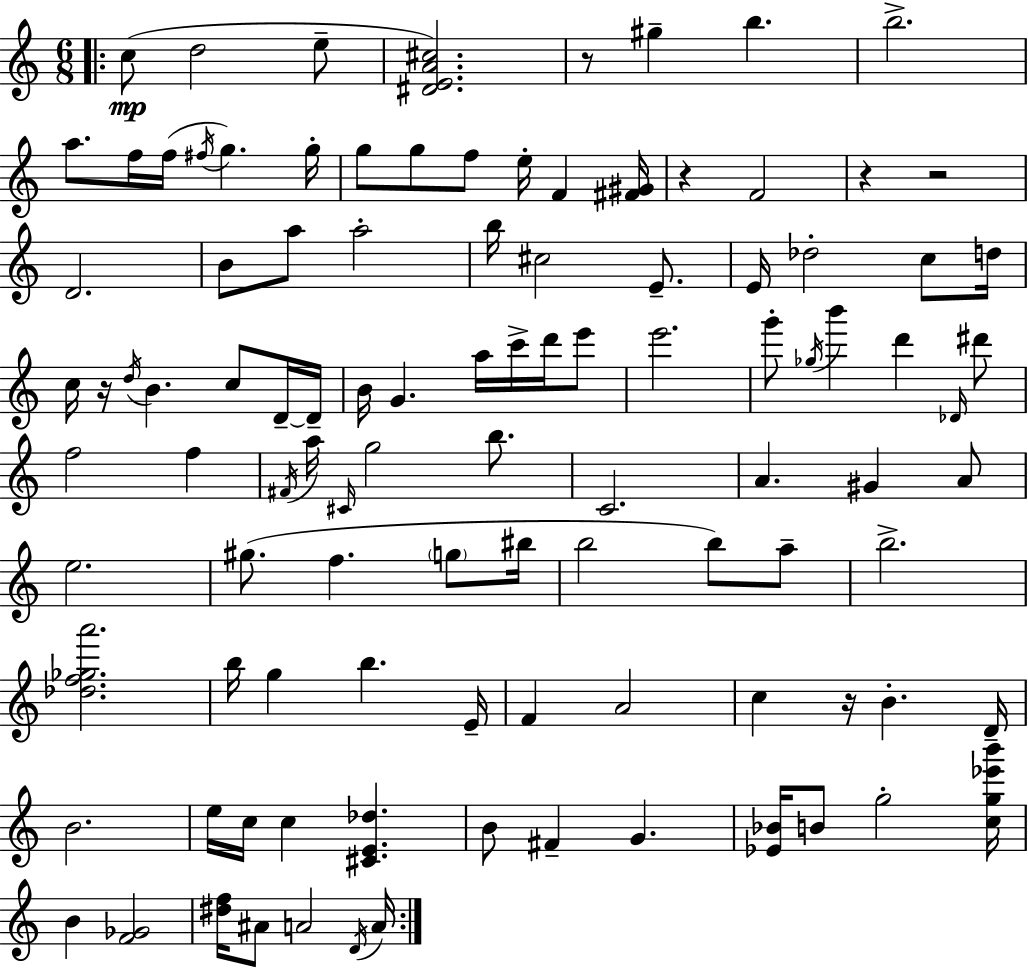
{
  \clef treble
  \numericTimeSignature
  \time 6/8
  \key a \minor
  \repeat volta 2 { \bar ".|:" c''8(\mp d''2 e''8-- | <dis' e' a' cis''>2.) | r8 gis''4-- b''4. | b''2.-> | \break a''8. f''16 f''16( \acciaccatura { fis''16 } g''4.) g''16-. | g''8 g''8 f''8 e''16-. f'4 <fis' gis'>16 | r4 f'2 | r4 r2 | \break d'2. | b'8 a''8 a''2-. | b''16 cis''2 e'8.-- | e'16 des''2-. c''8 d''16 | \break c''16 r16 \acciaccatura { d''16 } b'4. c''8 d'16--~ d'16-- | b'16 g'4. a''16 c'''16-> d'''16 e'''8 | e'''2. | g'''8-. \acciaccatura { ges''16 } b'''4 d'''4 \grace { des'16 } dis'''8 | \break f''2 f''4 | \acciaccatura { fis'16 } a''16 \grace { cis'16 } g''2 b''8. | c'2. | a'4. gis'4 a'8 | \break e''2. | gis''8.( f''4. \parenthesize g''8 bis''16 | b''2 b''8) a''8-- | b''2.-> | \break <des'' f'' ges'' a'''>2. | b''16 g''4 b''4. e'16-- | f'4 a'2 | c''4 r16 b'4.-. d'16-- | \break b'2. | e''16 c''16 c''4 <cis' e' des''>4. | b'8 fis'4-- g'4. | <ees' bes'>16 b'8 g''2-. <c'' g'' ees''' b'''>16 | \break b'4 <f' ges'>2 | <dis'' f''>16 ais'8 a'2 \acciaccatura { d'16 } a'16 | }
}